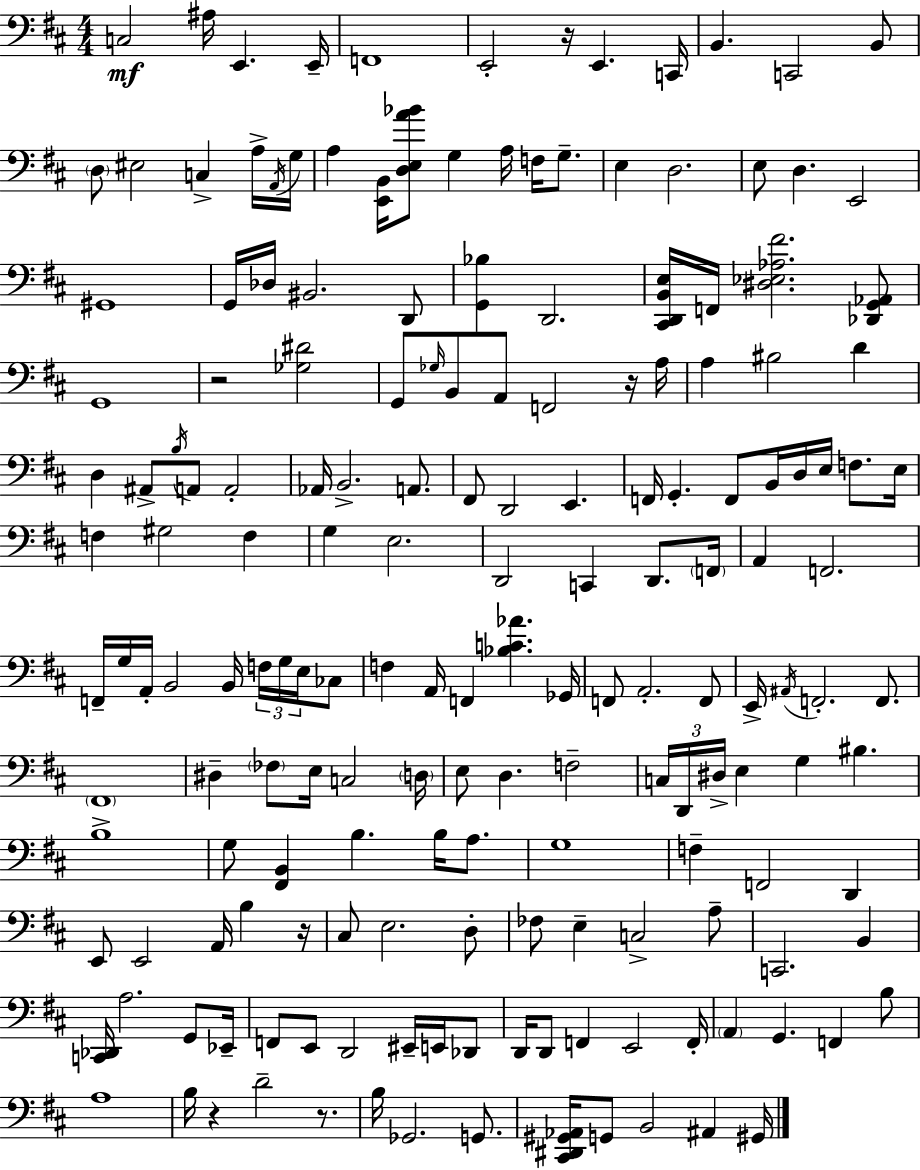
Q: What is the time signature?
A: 4/4